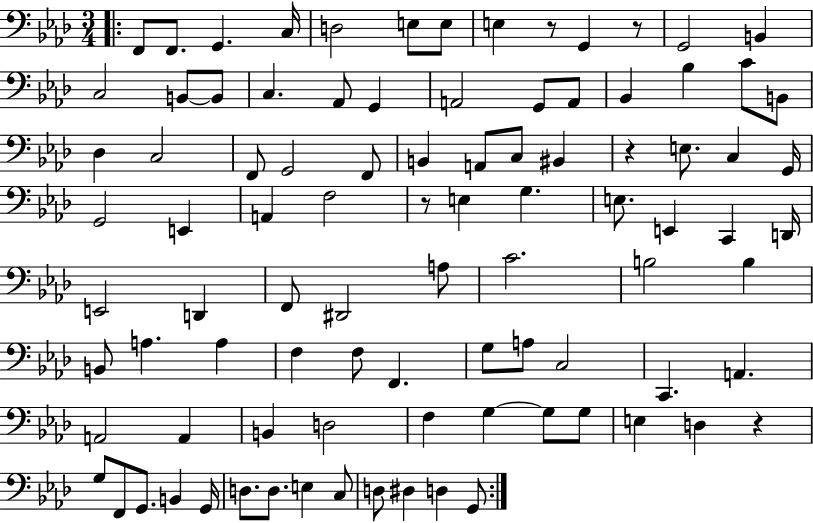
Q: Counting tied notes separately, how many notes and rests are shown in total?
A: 93